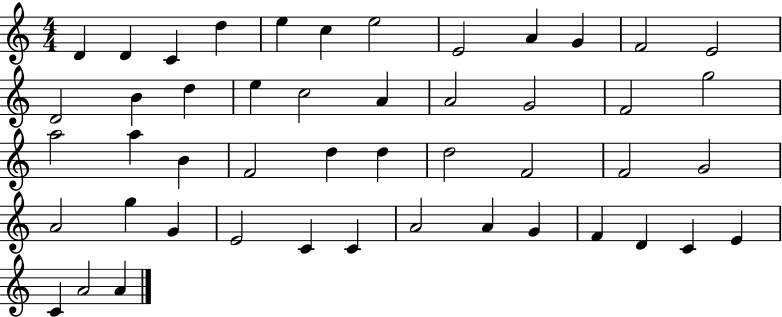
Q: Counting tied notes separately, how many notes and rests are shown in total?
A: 48